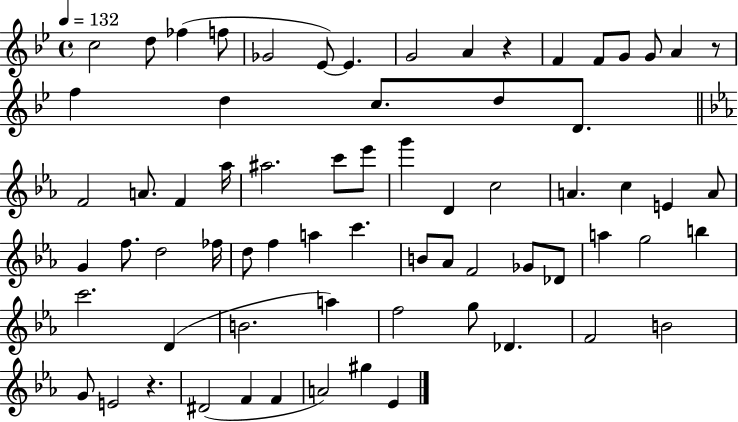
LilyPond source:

{
  \clef treble
  \time 4/4
  \defaultTimeSignature
  \key bes \major
  \tempo 4 = 132
  c''2 d''8 fes''4( f''8 | ges'2 ees'8~) ees'4. | g'2 a'4 r4 | f'4 f'8 g'8 g'8 a'4 r8 | \break f''4 d''4 c''8. d''8 d'8. | \bar "||" \break \key ees \major f'2 a'8. f'4 aes''16 | ais''2. c'''8 ees'''8 | g'''4 d'4 c''2 | a'4. c''4 e'4 a'8 | \break g'4 f''8. d''2 fes''16 | d''8 f''4 a''4 c'''4. | b'8 aes'8 f'2 ges'8 des'8 | a''4 g''2 b''4 | \break c'''2. d'4( | b'2. a''4) | f''2 g''8 des'4. | f'2 b'2 | \break g'8 e'2 r4. | dis'2( f'4 f'4 | a'2) gis''4 ees'4 | \bar "|."
}